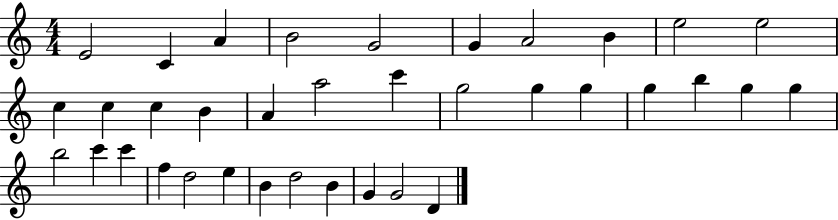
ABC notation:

X:1
T:
M:4/4
L:1/8
K:C
E4 C2 A2 | B4 G4 | G2 A4 B2 | e4 e4 |
c2 c2 c2 B2 | A2 a4 c'2 | g4 g2 g2 | g2 b2 g2 g2 |
b4 c'2 c'2 | f2 d4 e2 | B2 d4 B2 | G2 G4 D2 |]